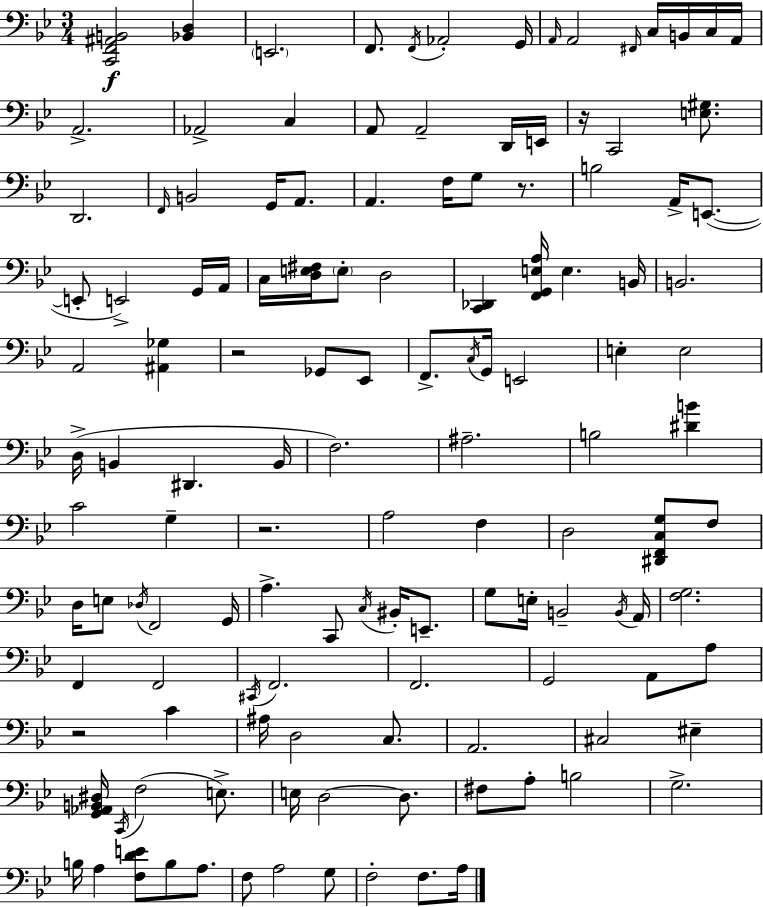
{
  \clef bass
  \numericTimeSignature
  \time 3/4
  \key g \minor
  <c, f, ais, b,>2\f <bes, d>4 | \parenthesize e,2. | f,8. \acciaccatura { f,16 } aes,2-. g,16 | \grace { a,16 } a,2 \grace { fis,16 } c16 b,16 c16 a,16 | \break a,2.-> | aes,2-> c4 | a,8 a,2-- d,16 e,16 | r16 c,2 <e gis>8. | \break d,2. | \grace { f,16 } b,2 g,16 a,8. | a,4. f16 g8 r8. | b2 a,16-> e,8.~( | \break e,8-. e,2->) g,16 a,16 | c16 <d e fis>16 \parenthesize e8-. d2 | <c, des,>4 <f, g, e a>16 e4. b,16 | b,2. | \break a,2 <ais, ges>4 | r2 ges,8 ees,8 | f,8.-> \acciaccatura { c16 } g,16 e,2 | e4-. e2 | \break d16->( b,4 dis,4. b,16 | f2.) | ais2.-- | b2 <dis' b'>4 | \break c'2 g4-- | r2. | a2 f4 | d2 <dis, f, c g>8 f8 | \break d16 e8 \acciaccatura { des16 } f,2 g,16 | a4.-> c,8 \acciaccatura { c16 } bis,16-. e,8.-- | g8 e16-. b,2-- \acciaccatura { b,16 } a,16 | <f g>2. | \break f,4 f,2 | \acciaccatura { cis,16 } f,2. | f,2. | g,2 a,8 a8 | \break r2 c'4 | ais16 d2 c8. | a,2. | cis2 eis4-- | \break <g, aes, b, dis>16 \acciaccatura { c,16 }( f2 e8.->) | e16 d2~ d8. | fis8 a8-. b2 | g2.-> | \break b16 a4 <f d' e'>8 b8 a8. | f8 a2 g8 | f2-. f8. a16 | \bar "|."
}